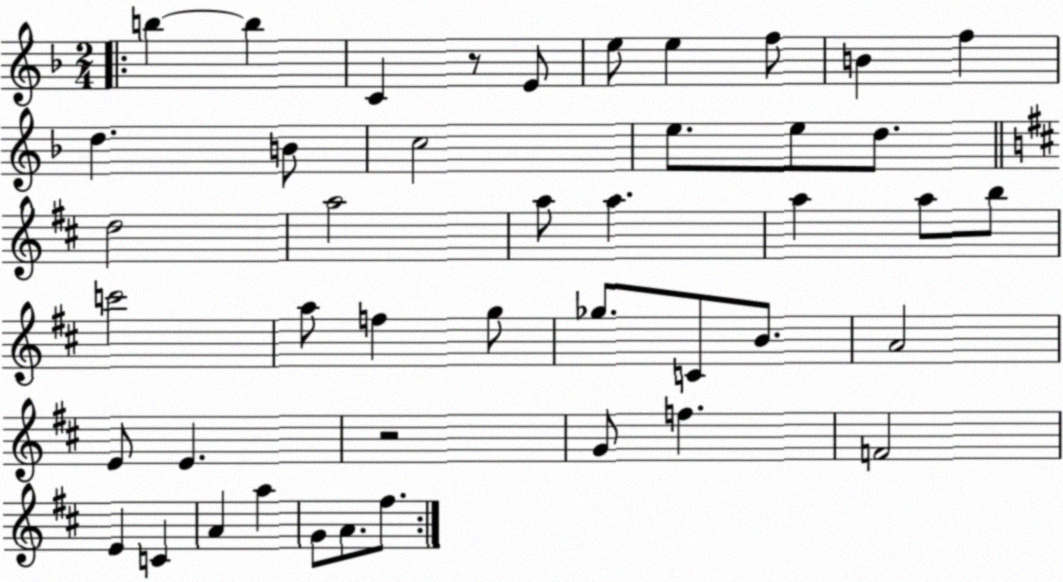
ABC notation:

X:1
T:
M:2/4
L:1/8
K:F
|: =b2- =b2 | C2 z E | e e2 f | =B2 f2 |
d3 =B | c4 | e3/2 e d3/2 ||
K:Bm
d4 | a4 | a a3 | a2 a b |
=c'4 | a =f2 g | _g3/2 =C B3/2 | A4 |
E E3 | z4 | G =f3 | =F4 |
E2 =C2 | A2 a2 | G A3/2 f3/2 :|